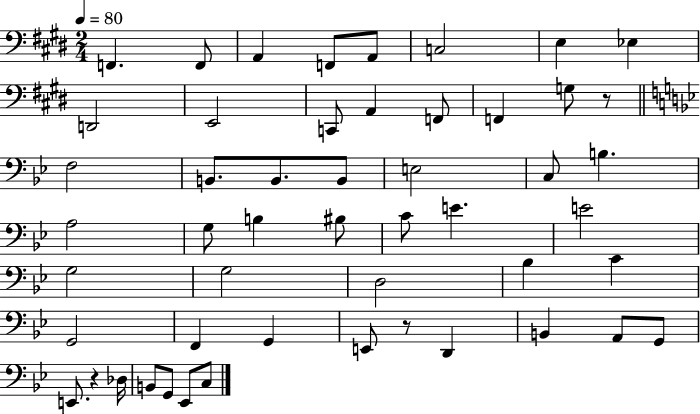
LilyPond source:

{
  \clef bass
  \numericTimeSignature
  \time 2/4
  \key e \major
  \tempo 4 = 80
  f,4. f,8 | a,4 f,8 a,8 | c2 | e4 ees4 | \break d,2 | e,2 | c,8 a,4 f,8 | f,4 g8 r8 | \break \bar "||" \break \key bes \major f2 | b,8. b,8. b,8 | e2 | c8 b4. | \break a2 | g8 b4 bis8 | c'8 e'4. | e'2 | \break g2 | g2 | d2 | bes4 c'4 | \break g,2 | f,4 g,4 | e,8 r8 d,4 | b,4 a,8 g,8 | \break e,8. r4 des16 | b,8 g,8 ees,8 c8 | \bar "|."
}